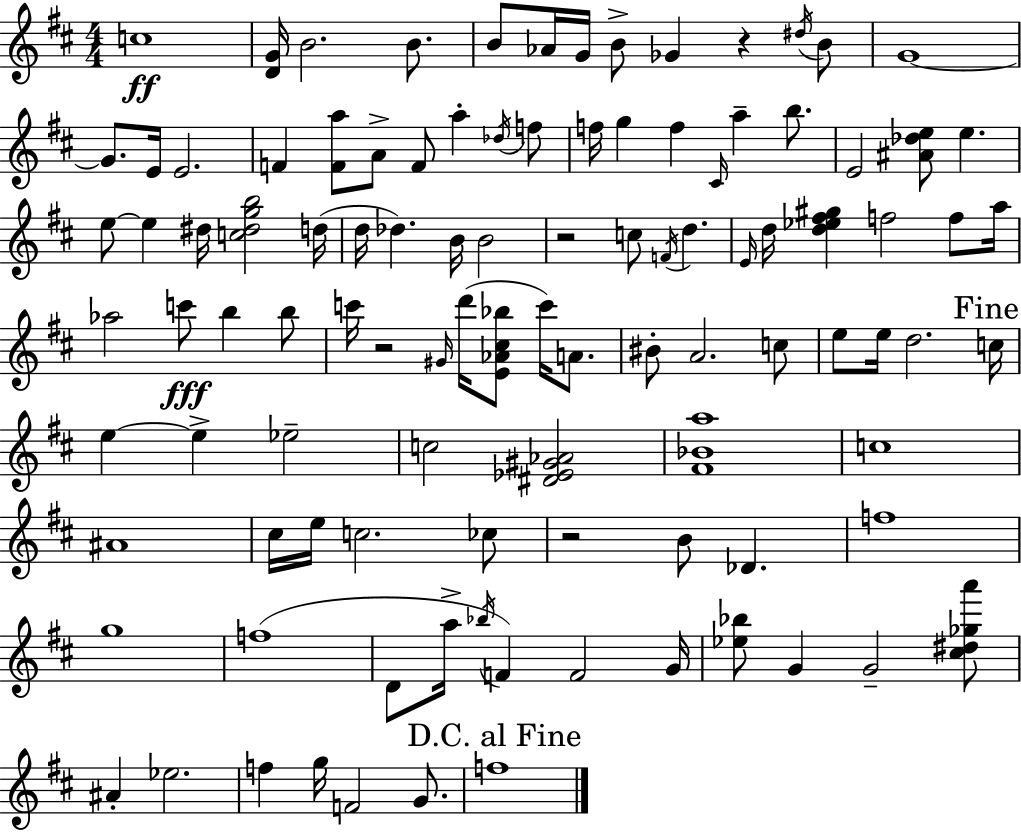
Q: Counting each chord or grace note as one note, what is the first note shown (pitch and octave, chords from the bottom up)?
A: C5